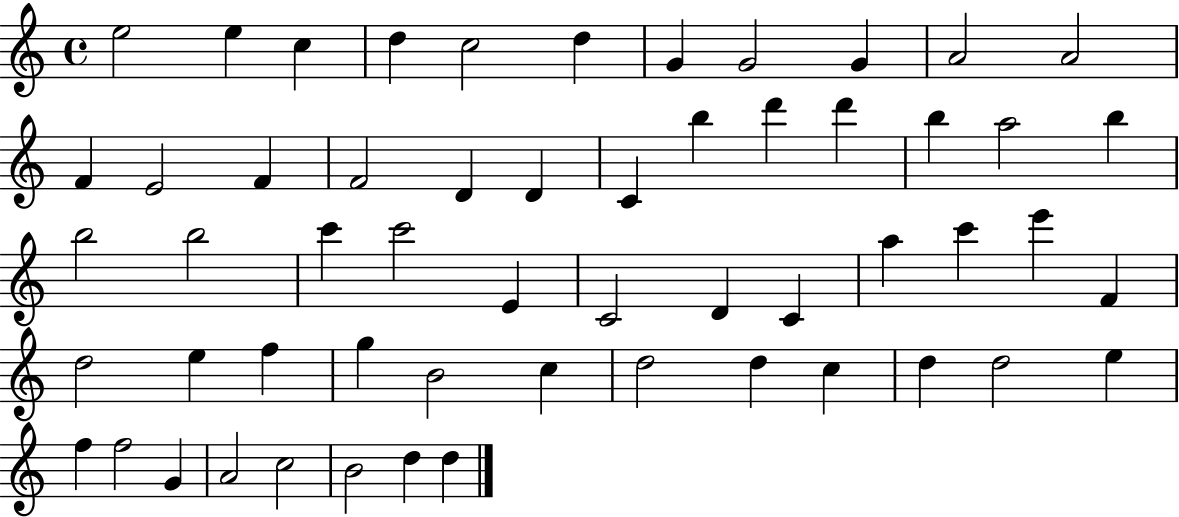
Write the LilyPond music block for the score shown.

{
  \clef treble
  \time 4/4
  \defaultTimeSignature
  \key c \major
  e''2 e''4 c''4 | d''4 c''2 d''4 | g'4 g'2 g'4 | a'2 a'2 | \break f'4 e'2 f'4 | f'2 d'4 d'4 | c'4 b''4 d'''4 d'''4 | b''4 a''2 b''4 | \break b''2 b''2 | c'''4 c'''2 e'4 | c'2 d'4 c'4 | a''4 c'''4 e'''4 f'4 | \break d''2 e''4 f''4 | g''4 b'2 c''4 | d''2 d''4 c''4 | d''4 d''2 e''4 | \break f''4 f''2 g'4 | a'2 c''2 | b'2 d''4 d''4 | \bar "|."
}